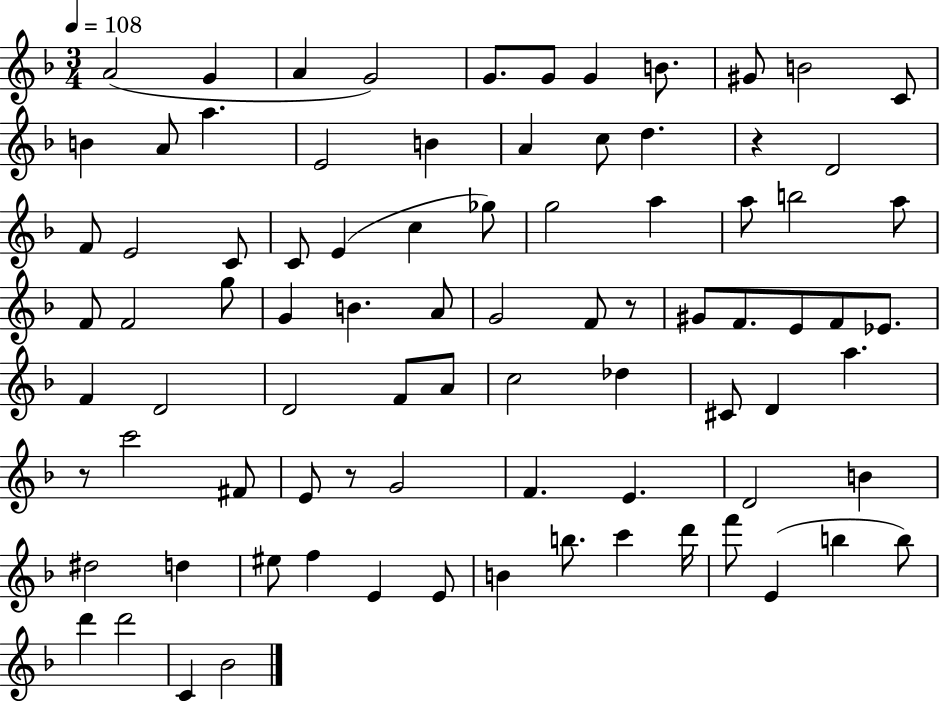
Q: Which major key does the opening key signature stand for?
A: F major